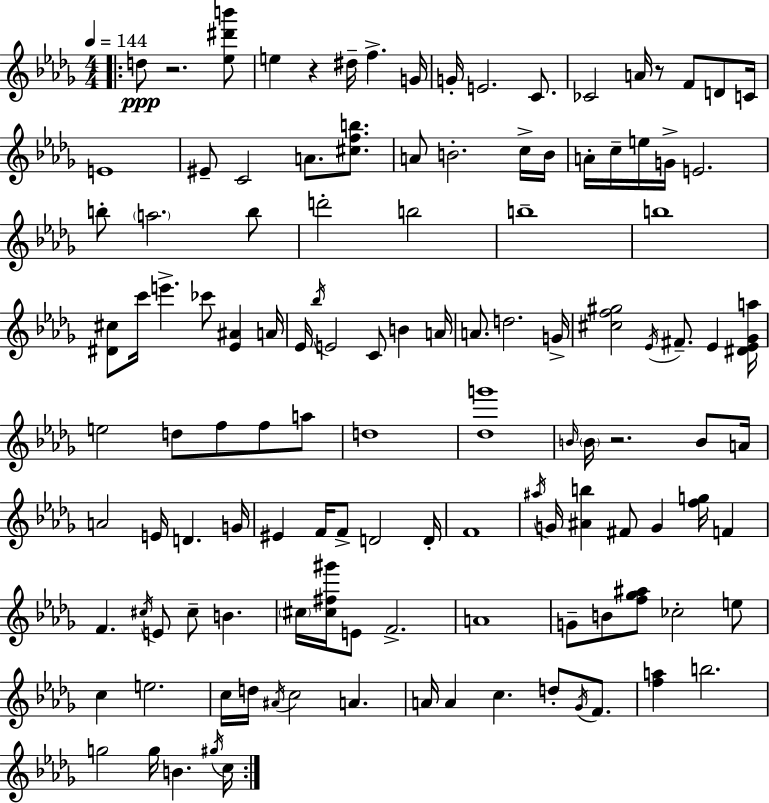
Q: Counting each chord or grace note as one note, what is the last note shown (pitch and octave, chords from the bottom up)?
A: C5